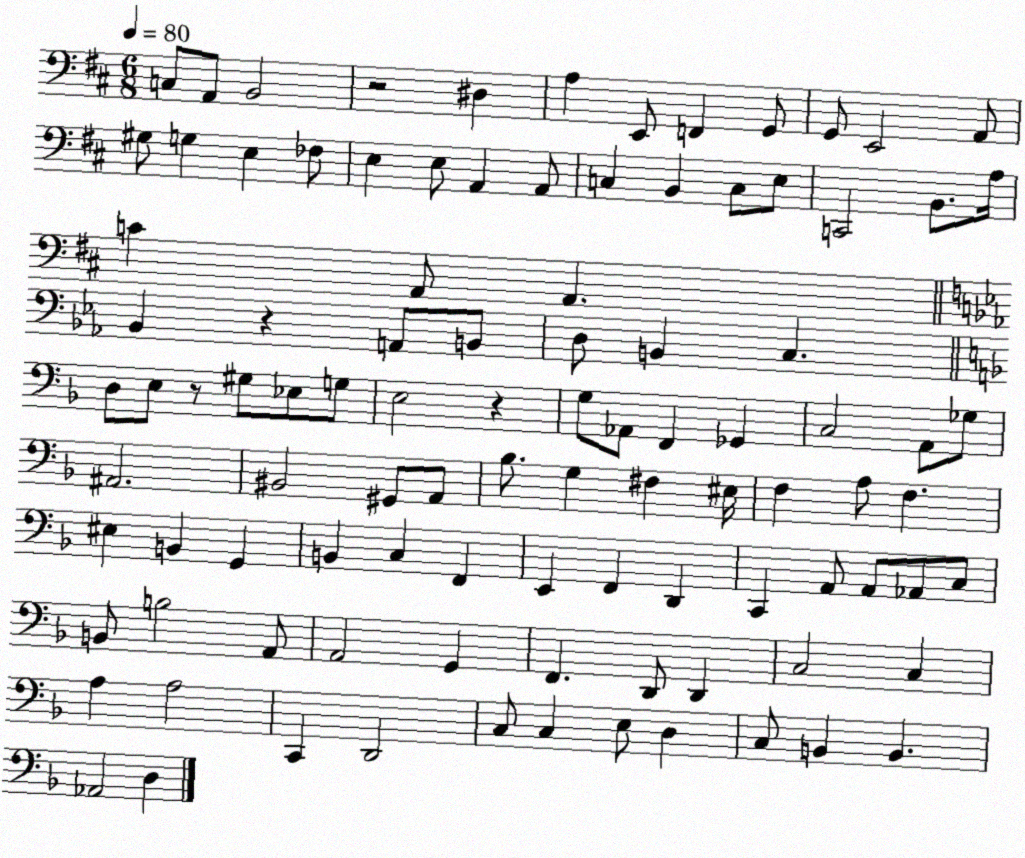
X:1
T:
M:6/8
L:1/8
Q:1/4=80
K:D clef=bass
=C, A,, B,,4 | z4 ^D,2 | A,2 E,, =F,,2 G,, | G,, E,,4 A,, |
^G, =G,2 E,2 _F, | E,2 E, A,,2 A,, | =C,2 B,,2 =C, E, | =C,,4 B,,3/2 A,/2 |
=C2 A,, A,,3 ||
K:Cm clef=bass
B,,2 z2 =A,, =B,, | D, =B,,2 C,3 ||
K:Dm clef=bass
D, E, z ^G, _E, =G, | E,4 z2 | G, _A,, F,,2 _G,,2 | C,4 A,, _G, |
^A,,6 | ^B,,4 ^G,, A,, | B,3/2 G,2 ^F,2 ^E,/2 | F,2 A, F,3 |
^E,2 =B,,2 G,,2 | =B,,2 C,2 F,,2 | E,,2 F,,2 D,,2 | C,,2 A,, A,, _A,, C, |
=B,, =B,4 A,, | A,,4 G,,2 | F,,3 D,, D,,2 | C,4 C,2 |
A,2 A,4 | C,,2 D,,4 | C, C,2 E, D,2 | C, =B,,2 =B,,3 |
_A,,4 D,2 |]